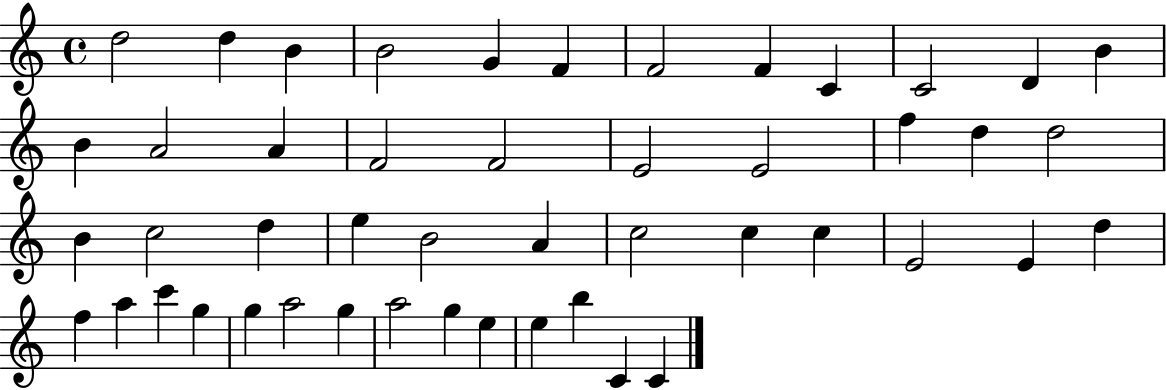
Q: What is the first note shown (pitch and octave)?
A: D5